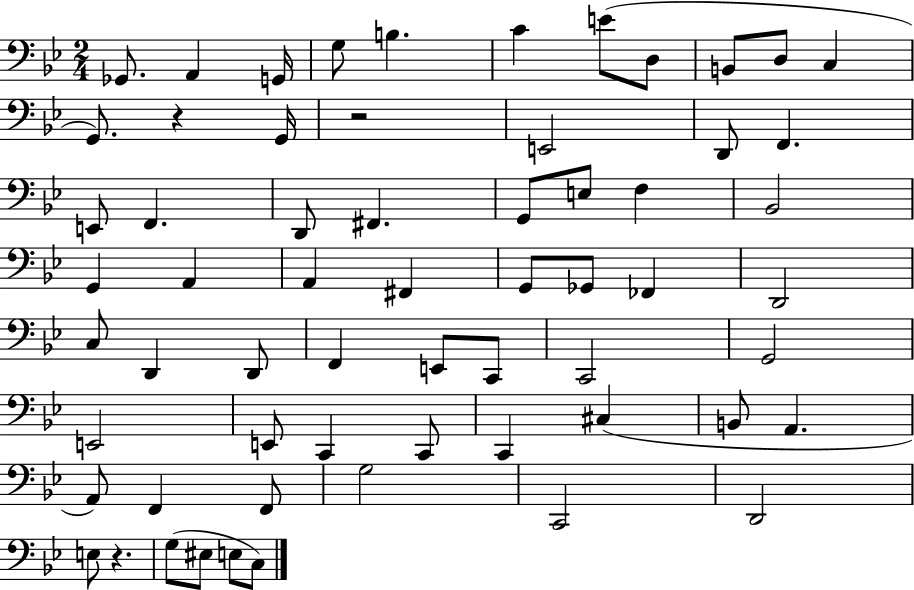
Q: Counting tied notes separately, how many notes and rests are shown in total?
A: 62